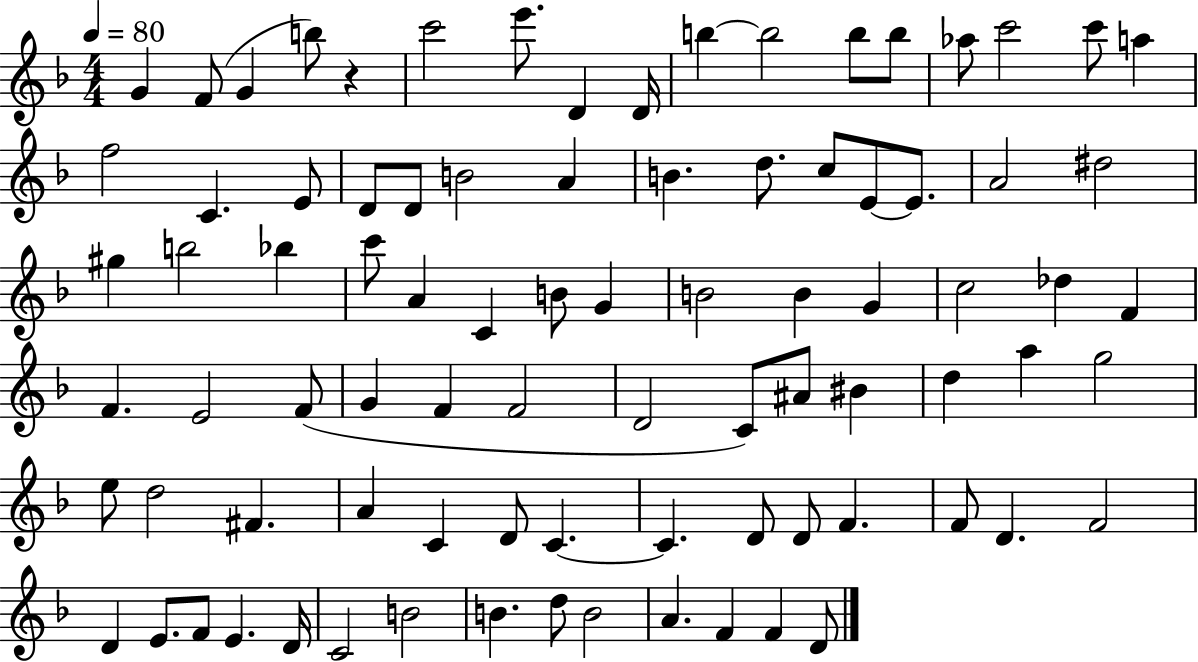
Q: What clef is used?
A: treble